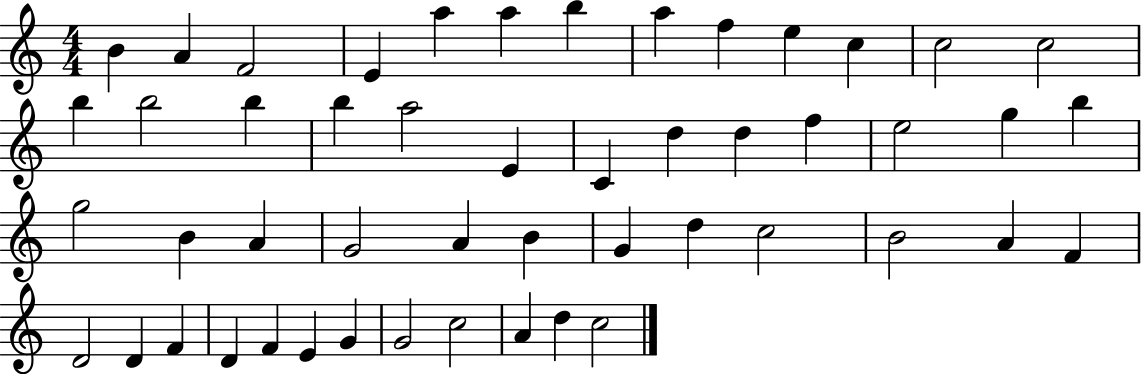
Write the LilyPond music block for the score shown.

{
  \clef treble
  \numericTimeSignature
  \time 4/4
  \key c \major
  b'4 a'4 f'2 | e'4 a''4 a''4 b''4 | a''4 f''4 e''4 c''4 | c''2 c''2 | \break b''4 b''2 b''4 | b''4 a''2 e'4 | c'4 d''4 d''4 f''4 | e''2 g''4 b''4 | \break g''2 b'4 a'4 | g'2 a'4 b'4 | g'4 d''4 c''2 | b'2 a'4 f'4 | \break d'2 d'4 f'4 | d'4 f'4 e'4 g'4 | g'2 c''2 | a'4 d''4 c''2 | \break \bar "|."
}